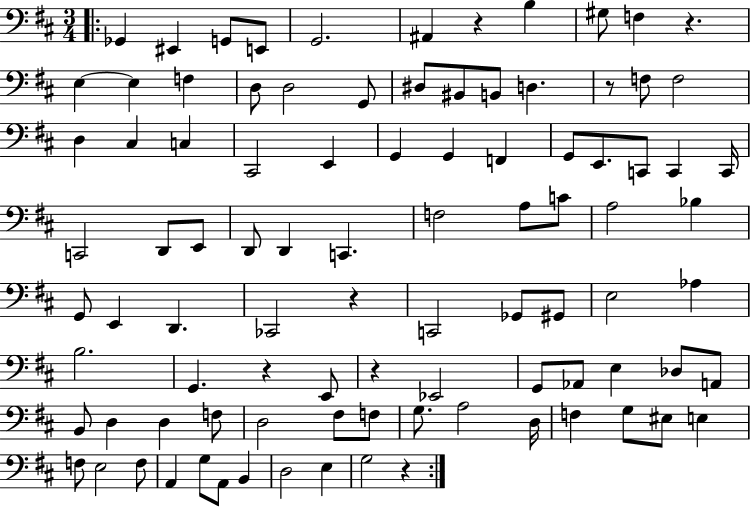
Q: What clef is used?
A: bass